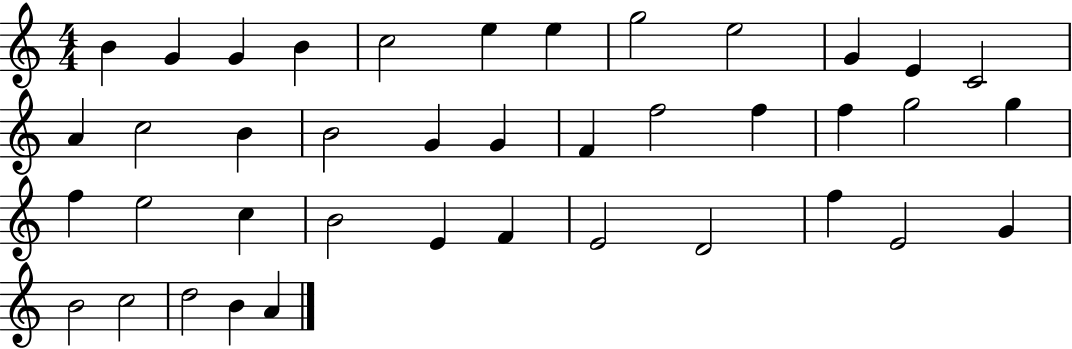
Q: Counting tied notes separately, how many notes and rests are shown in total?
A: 40